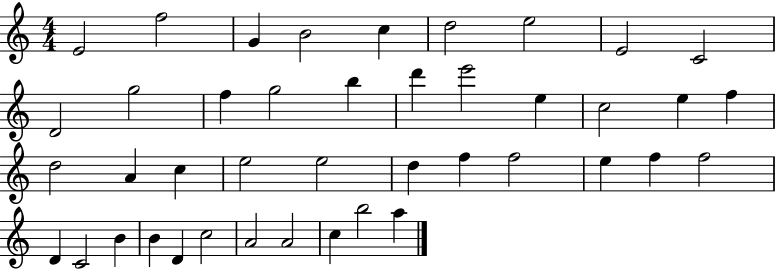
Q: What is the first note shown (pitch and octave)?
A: E4